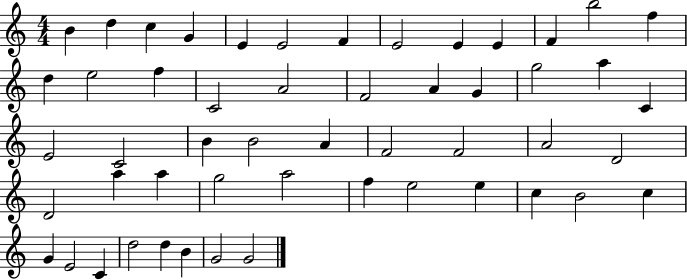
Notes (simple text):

B4/q D5/q C5/q G4/q E4/q E4/h F4/q E4/h E4/q E4/q F4/q B5/h F5/q D5/q E5/h F5/q C4/h A4/h F4/h A4/q G4/q G5/h A5/q C4/q E4/h C4/h B4/q B4/h A4/q F4/h F4/h A4/h D4/h D4/h A5/q A5/q G5/h A5/h F5/q E5/h E5/q C5/q B4/h C5/q G4/q E4/h C4/q D5/h D5/q B4/q G4/h G4/h